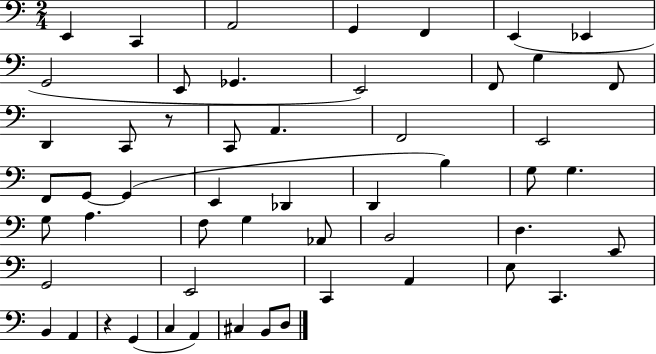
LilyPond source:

{
  \clef bass
  \numericTimeSignature
  \time 2/4
  \key c \major
  e,4 c,4 | a,2 | g,4 f,4 | e,4( ees,4 | \break g,2 | e,8 ges,4. | e,2) | f,8 g4 f,8 | \break d,4 c,8 r8 | c,8 a,4. | f,2 | e,2 | \break f,8 g,8~ g,4( | e,4 des,4 | d,4 b4) | g8 g4. | \break g8 a4. | f8 g4 aes,8 | b,2 | d4. e,8 | \break g,2 | e,2 | c,4 a,4 | e8 c,4. | \break b,4 a,4 | r4 g,4( | c4 a,4) | cis4 b,8 d8 | \break \bar "|."
}